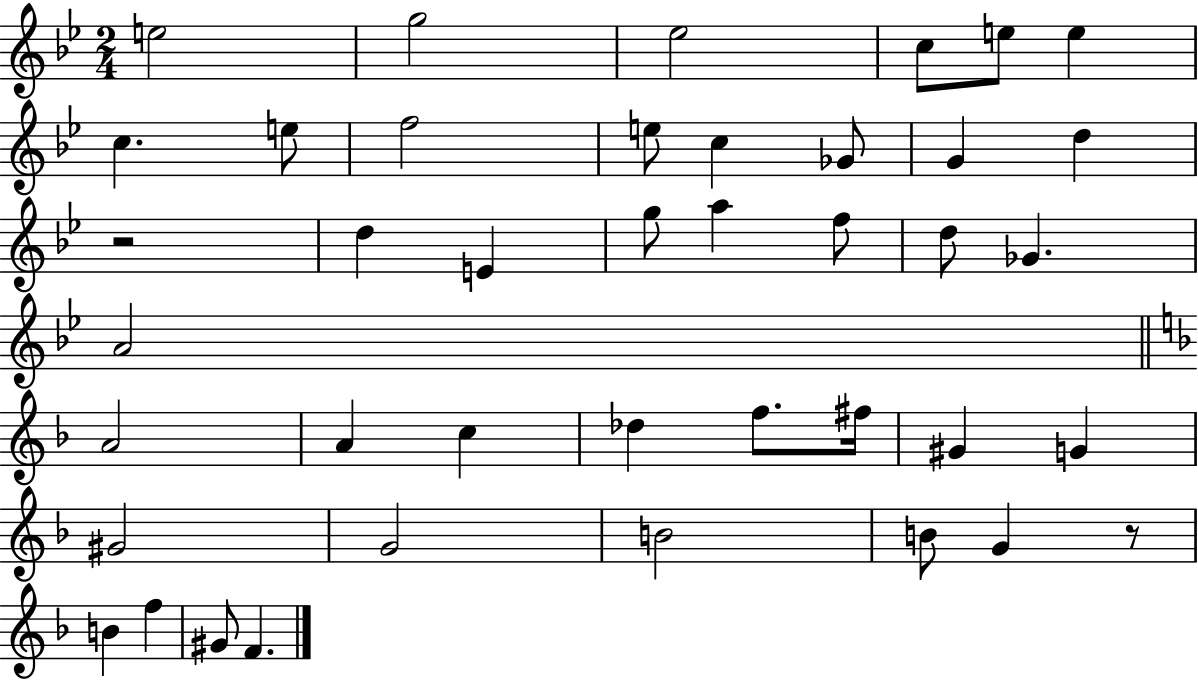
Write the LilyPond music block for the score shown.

{
  \clef treble
  \numericTimeSignature
  \time 2/4
  \key bes \major
  e''2 | g''2 | ees''2 | c''8 e''8 e''4 | \break c''4. e''8 | f''2 | e''8 c''4 ges'8 | g'4 d''4 | \break r2 | d''4 e'4 | g''8 a''4 f''8 | d''8 ges'4. | \break a'2 | \bar "||" \break \key d \minor a'2 | a'4 c''4 | des''4 f''8. fis''16 | gis'4 g'4 | \break gis'2 | g'2 | b'2 | b'8 g'4 r8 | \break b'4 f''4 | gis'8 f'4. | \bar "|."
}